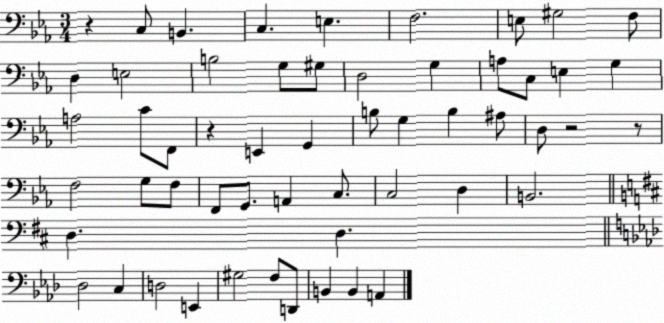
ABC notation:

X:1
T:
M:3/4
L:1/8
K:Eb clef=bass
z2 C, =B,,3 | C,3 =E,3 | F,6 | =E, ^G,4 F, |
D,2 =E,4 | =B,4 G, ^G, | D,4 G,2 | =A, C, =E,2 G,2 |
=A,4 C F,, | z2 =E,,2 G,,2 | =B, G,2 =B,2 ^A, | D, z4 z |
F,4 G, F, | F,, G,,3/2 =A,,2 C,3/2 | C,4 D,2 | =B,,6 ||
K:Bm clef=bass
D,3 D,3 ||
K:Ab clef=bass
D,4 C,2 | =D,4 =E,,2 | ^G,4 F, =D,, | =B,,2 =B,,2 =A,,2 |]